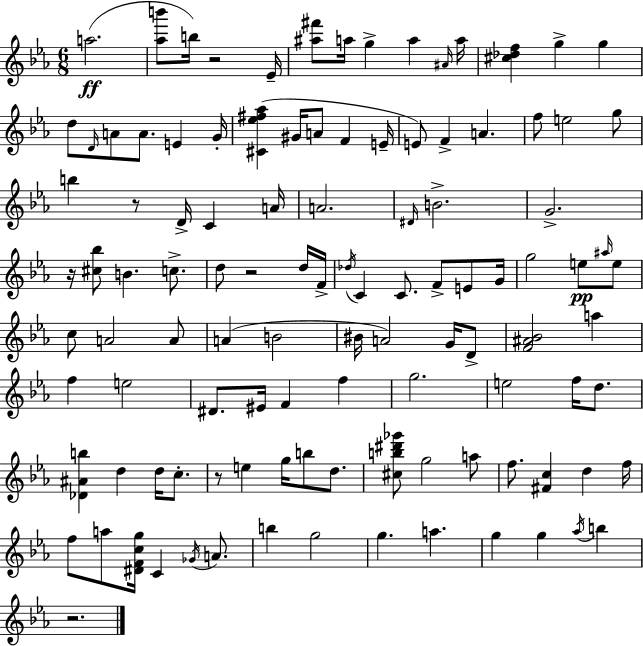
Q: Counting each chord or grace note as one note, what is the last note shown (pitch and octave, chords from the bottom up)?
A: B5